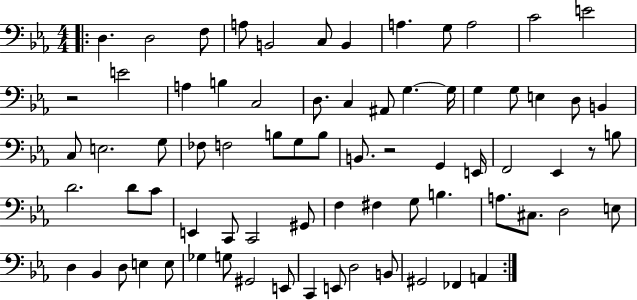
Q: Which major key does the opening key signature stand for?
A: Eb major